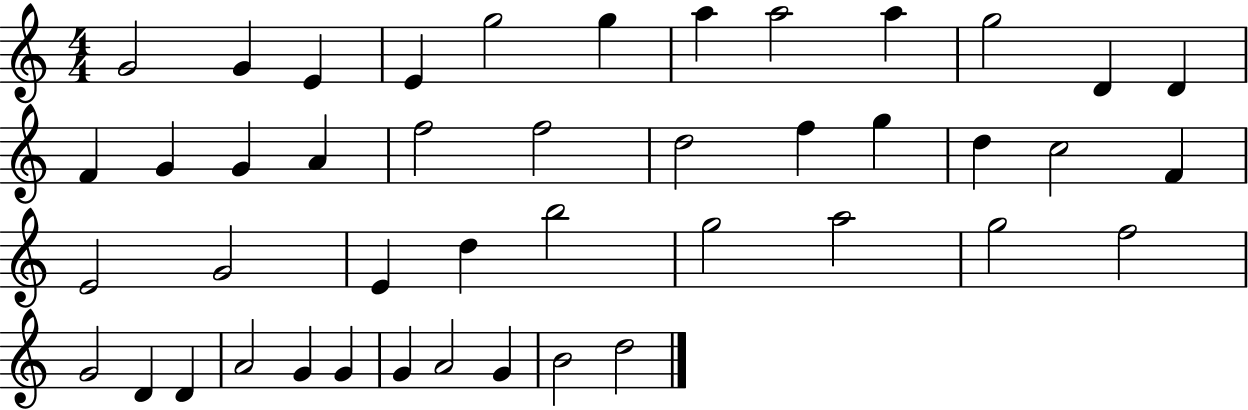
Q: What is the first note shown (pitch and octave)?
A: G4